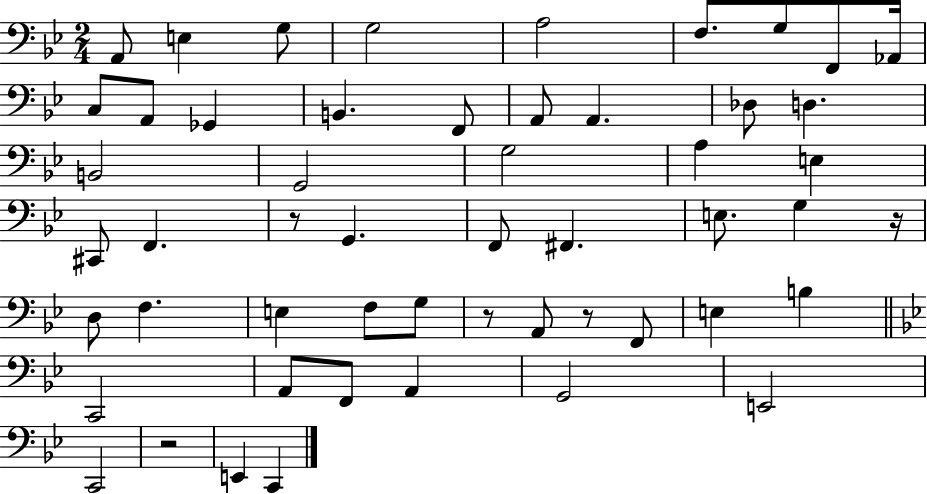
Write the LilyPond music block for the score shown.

{
  \clef bass
  \numericTimeSignature
  \time 2/4
  \key bes \major
  a,8 e4 g8 | g2 | a2 | f8. g8 f,8 aes,16 | \break c8 a,8 ges,4 | b,4. f,8 | a,8 a,4. | des8 d4. | \break b,2 | g,2 | g2 | a4 e4 | \break cis,8 f,4. | r8 g,4. | f,8 fis,4. | e8. g4 r16 | \break d8 f4. | e4 f8 g8 | r8 a,8 r8 f,8 | e4 b4 | \break \bar "||" \break \key bes \major c,2 | a,8 f,8 a,4 | g,2 | e,2 | \break c,2 | r2 | e,4 c,4 | \bar "|."
}